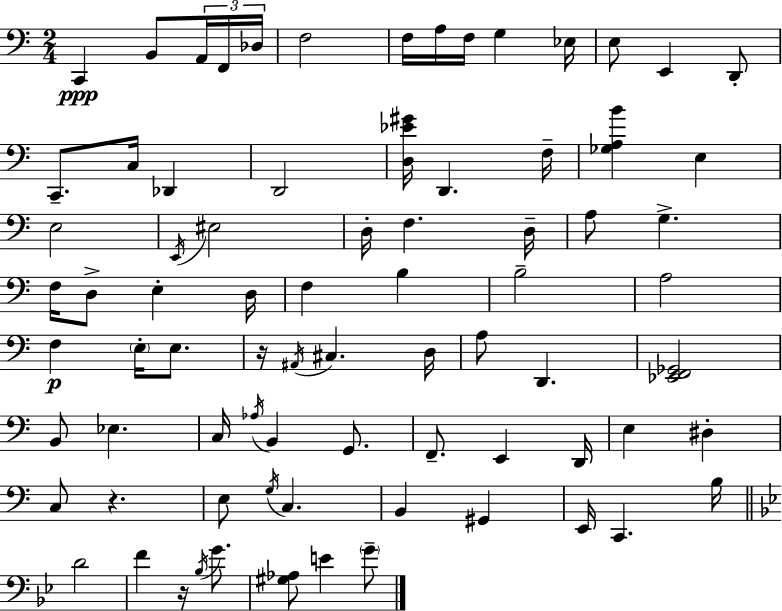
C2/q B2/e 3(A2/s F2/s Db3/s) F3/h F3/s A3/s F3/s G3/q Eb3/s E3/e E2/q D2/e C2/e. C3/s Db2/q D2/h [D3,Eb4,G#4]/s D2/q. F3/s [Gb3,A3,B4]/q E3/q E3/h {E2/s} E#3/h D3/s F3/q. D3/s A3/e G3/q. F3/s D3/e E3/q D3/s F3/q B3/q B3/h A3/h F3/q E3/s E3/e. R/s {A#2/s} C#3/q. D3/s A3/e D2/q. [Eb2,F2,Gb2]/h B2/e Eb3/q. C3/s {Ab3/s} B2/q G2/e. F2/e. E2/q D2/s E3/q D#3/q C3/e R/q. E3/e {G3/s} C3/q. B2/q G#2/q E2/s C2/q. B3/s D4/h F4/q R/s {Bb3/s} G4/e. [G#3,Ab3]/e E4/q G4/e